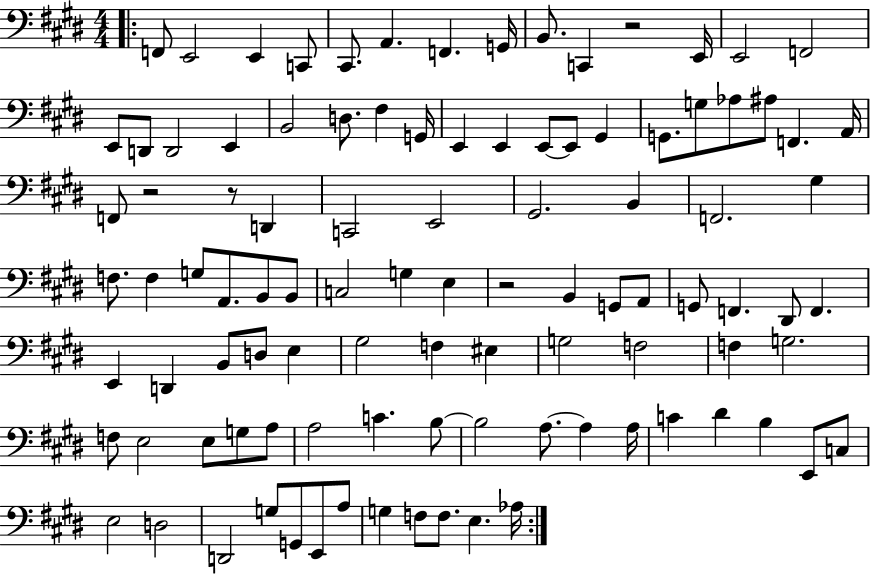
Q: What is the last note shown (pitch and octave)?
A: Ab3